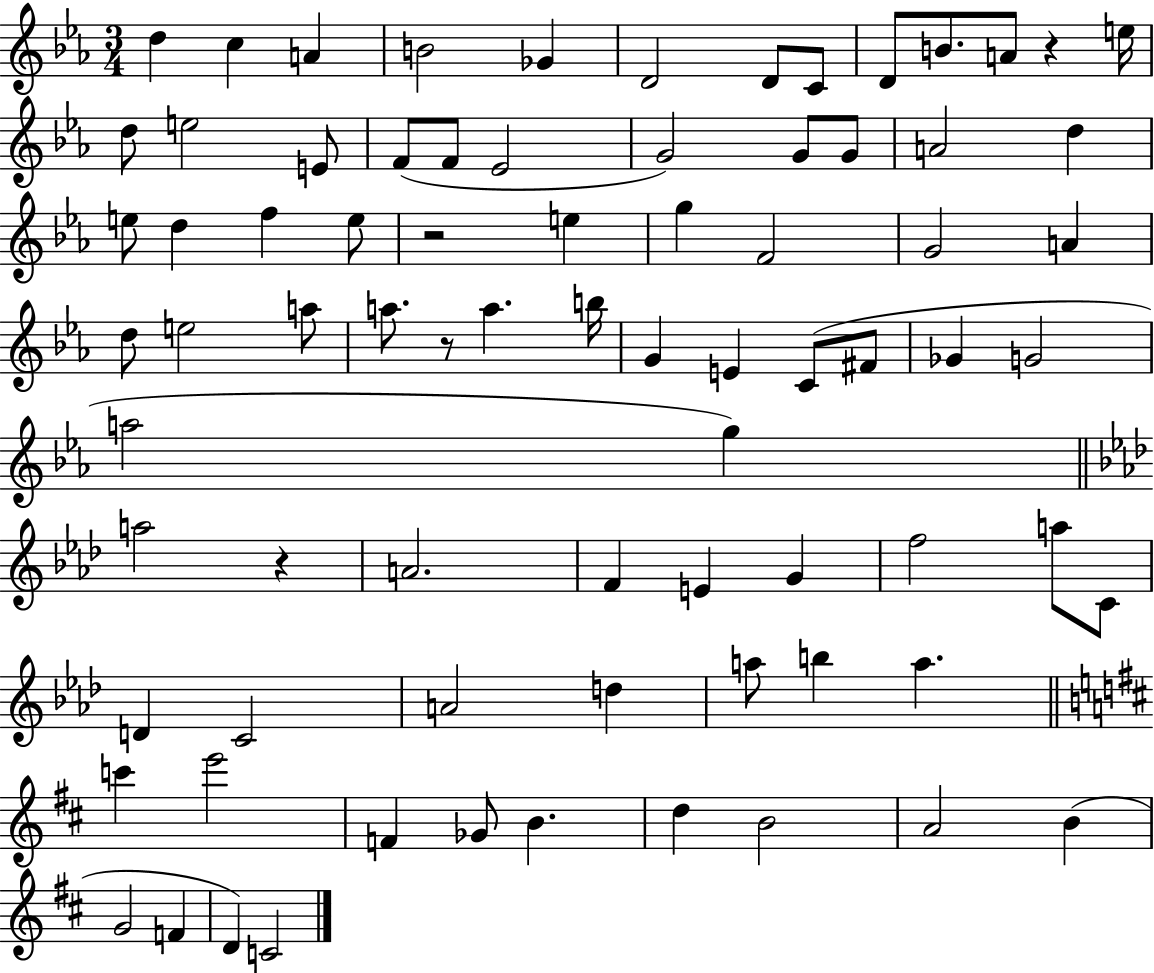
D5/q C5/q A4/q B4/h Gb4/q D4/h D4/e C4/e D4/e B4/e. A4/e R/q E5/s D5/e E5/h E4/e F4/e F4/e Eb4/h G4/h G4/e G4/e A4/h D5/q E5/e D5/q F5/q E5/e R/h E5/q G5/q F4/h G4/h A4/q D5/e E5/h A5/e A5/e. R/e A5/q. B5/s G4/q E4/q C4/e F#4/e Gb4/q G4/h A5/h G5/q A5/h R/q A4/h. F4/q E4/q G4/q F5/h A5/e C4/e D4/q C4/h A4/h D5/q A5/e B5/q A5/q. C6/q E6/h F4/q Gb4/e B4/q. D5/q B4/h A4/h B4/q G4/h F4/q D4/q C4/h